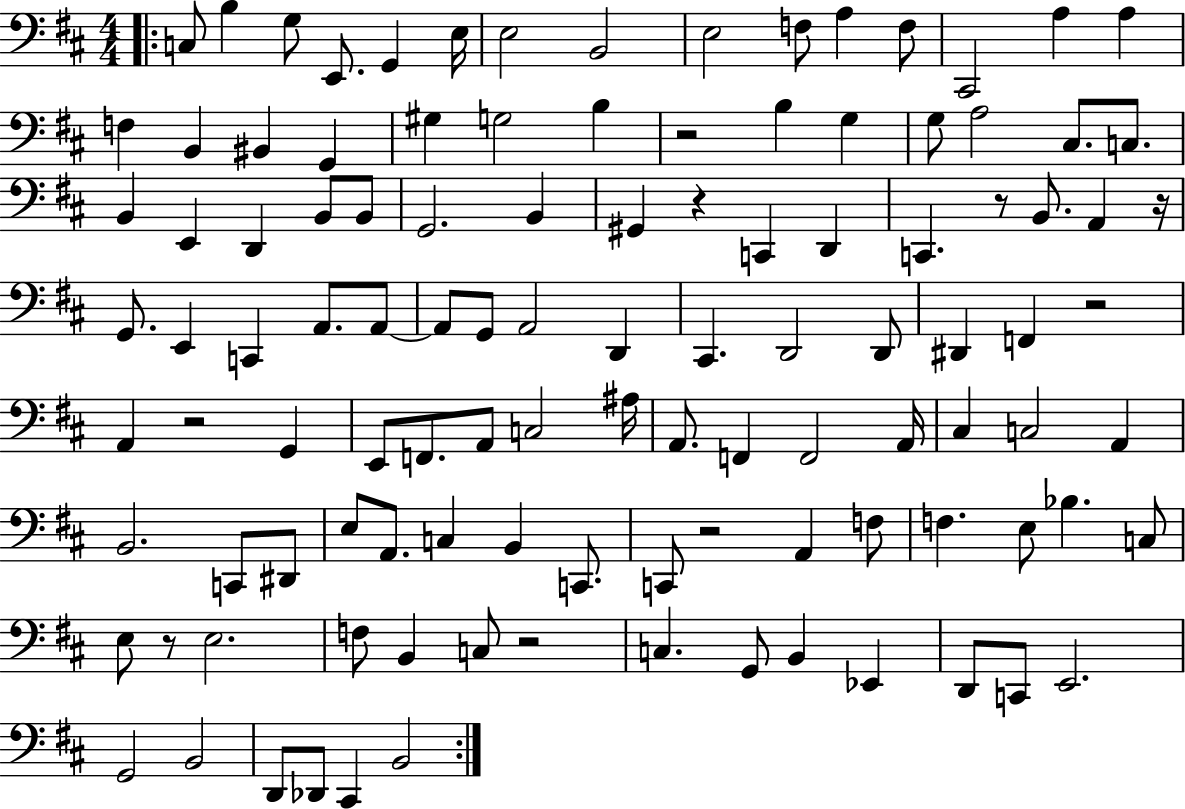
{
  \clef bass
  \numericTimeSignature
  \time 4/4
  \key d \major
  \repeat volta 2 { \bar ".|:" c8 b4 g8 e,8. g,4 e16 | e2 b,2 | e2 f8 a4 f8 | cis,2 a4 a4 | \break f4 b,4 bis,4 g,4 | gis4 g2 b4 | r2 b4 g4 | g8 a2 cis8. c8. | \break b,4 e,4 d,4 b,8 b,8 | g,2. b,4 | gis,4 r4 c,4 d,4 | c,4. r8 b,8. a,4 r16 | \break g,8. e,4 c,4 a,8. a,8~ | a,8 g,8 a,2 d,4 | cis,4. d,2 d,8 | dis,4 f,4 r2 | \break a,4 r2 g,4 | e,8 f,8. a,8 c2 ais16 | a,8. f,4 f,2 a,16 | cis4 c2 a,4 | \break b,2. c,8 dis,8 | e8 a,8. c4 b,4 c,8. | c,8 r2 a,4 f8 | f4. e8 bes4. c8 | \break e8 r8 e2. | f8 b,4 c8 r2 | c4. g,8 b,4 ees,4 | d,8 c,8 e,2. | \break g,2 b,2 | d,8 des,8 cis,4 b,2 | }
}